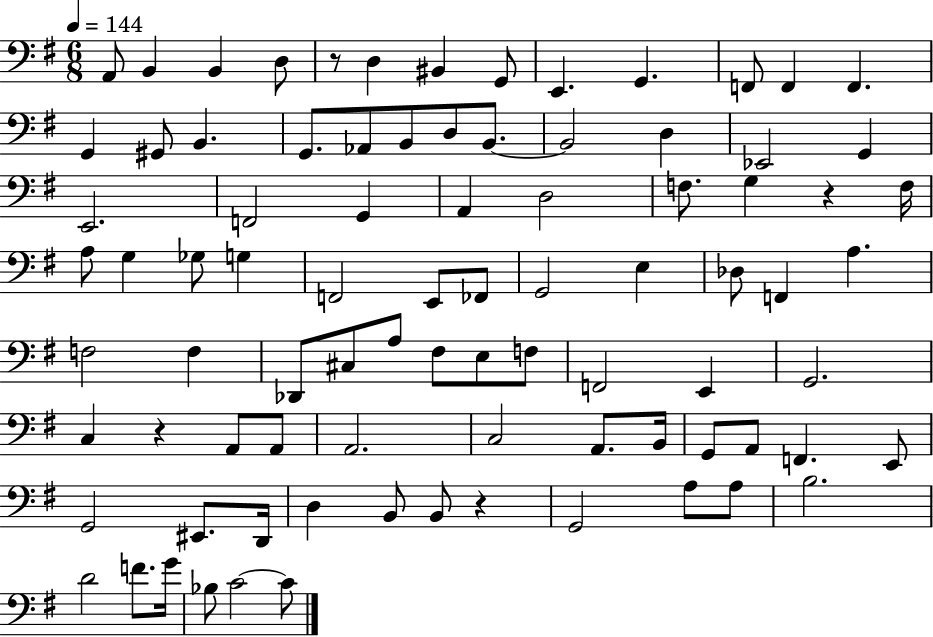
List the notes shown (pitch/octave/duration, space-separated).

A2/e B2/q B2/q D3/e R/e D3/q B#2/q G2/e E2/q. G2/q. F2/e F2/q F2/q. G2/q G#2/e B2/q. G2/e. Ab2/e B2/e D3/e B2/e. B2/h D3/q Eb2/h G2/q E2/h. F2/h G2/q A2/q D3/h F3/e. G3/q R/q F3/s A3/e G3/q Gb3/e G3/q F2/h E2/e Fb2/e G2/h E3/q Db3/e F2/q A3/q. F3/h F3/q Db2/e C#3/e A3/e F#3/e E3/e F3/e F2/h E2/q G2/h. C3/q R/q A2/e A2/e A2/h. C3/h A2/e. B2/s G2/e A2/e F2/q. E2/e G2/h E#2/e. D2/s D3/q B2/e B2/e R/q G2/h A3/e A3/e B3/h. D4/h F4/e. G4/s Bb3/e C4/h C4/e